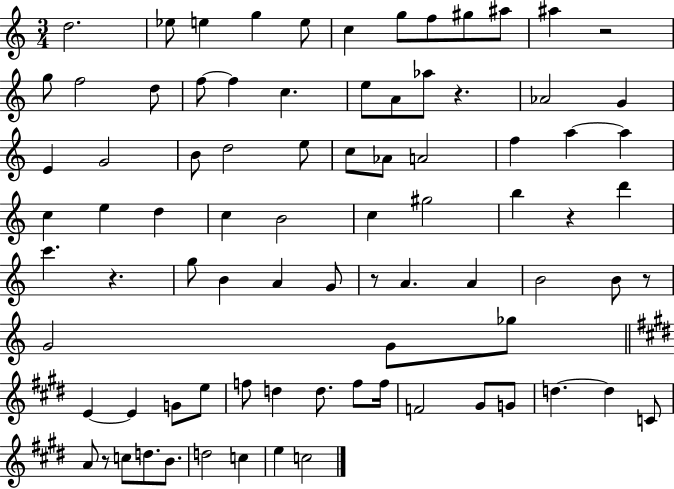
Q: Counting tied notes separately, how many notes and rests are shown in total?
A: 84